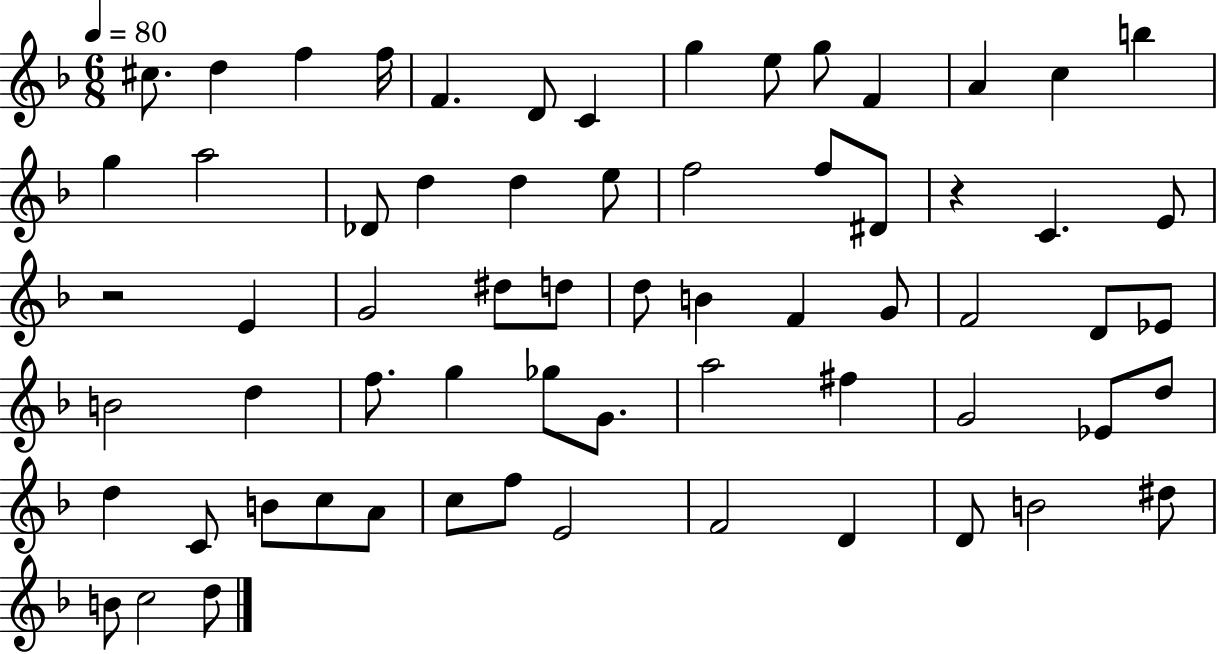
X:1
T:
M:6/8
L:1/8
Q:1/4=80
K:F
^c3/2 d2 f2 f/2 | F3 D C2 | g2 e g F2 | A2 c2 =b2 |
g2 a4 | _D =d2 =d2 e | f4 f ^D | z2 C3 E |
z4 E2 | G4 ^d =d | d =B2 F2 G | F4 D _E |
=B4 d2 | f3/2 g2 _g =G3/2 | a4 ^f2 | G4 _E d |
d2 C =B c A | c f E4 | F4 D2 | D =B4 ^d |
=B c4 d |]